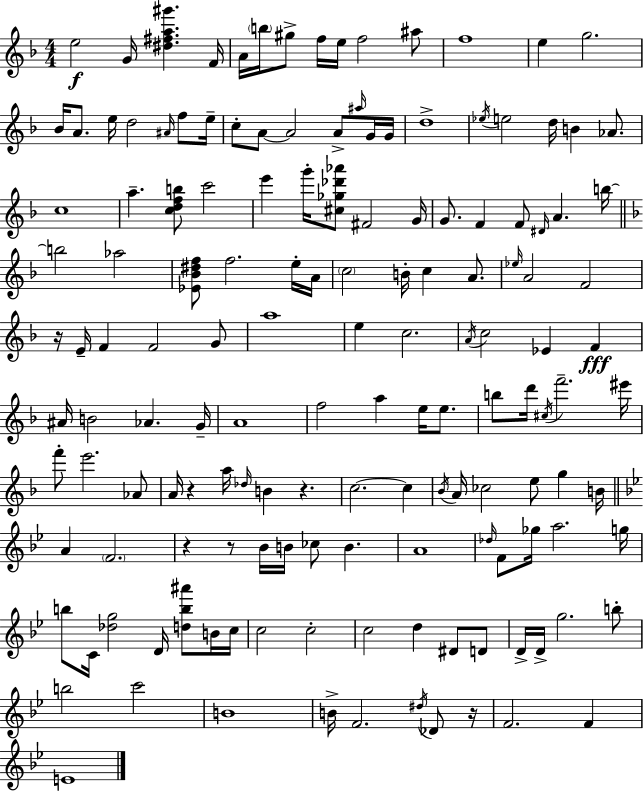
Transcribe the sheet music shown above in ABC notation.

X:1
T:
M:4/4
L:1/8
K:F
!f!e4 G/2 [^d^fa^g']3 =F/2 | A/2 =b/2 !accent!^g f/2 e/2 f4 ^a | f8 | e2 g6 |
B/2 A3/2 e/2 d4 {^A/2} f !tenuto!e/2 | .c A- A4 !accent!A {^a/2} G/2 G/2 | !accent!d8 | {/_e/2} =e4 d/2 =B2 _A3/2 |
c8 | !tenuto!a3 [cdf=b] c'4 | e'2 .g'/2 [^c_g_d'_a'] ^F4 =G/2 | G3/2 F2 F {^D/2} A3 =b/2- ||
K:F
=b4 _a4 | [_EB^df] f6 .=e/2 A/2 | c4 .=B/2 c2 A3/2 | {_e/2} A4 F4 |
z/2 !tenuto!E/2 F2 F4 G | a8 | e2 c6 | {/A/2} c4 _E2 !fff!F2 |
^A/2 =B4 _A3 !tenuto!G/2 | A8 | f4 a2 e/2 e3/2 | =b d'/2 {/^c/2} !tenuto!f'6 ^e'/2 |
.f' e'6 _A | A/2 z2 a/2 {_d/2} =B2 z3 | c6- c2 | {/B/2} A/2 _c4 e g2 =B/2 ||
K:Bb
A2 F6 | z2 z B/2 =B/2 _c =B3 | A8 | {_d/2} F _g/2 a6 =g/2 |
=b C/2 [_dg]4 =D/2 [=d=b^a'] =B/2 c/2 | c4 .c4 | c4 d2 ^D =D | !accent!D/2 !accent!D/2 g6 .=b |
=b4 c'4 | =B8 | !accent!=B/2 F6 {/^d/2} _D z/2 | F6 F2 |
=E8 |]